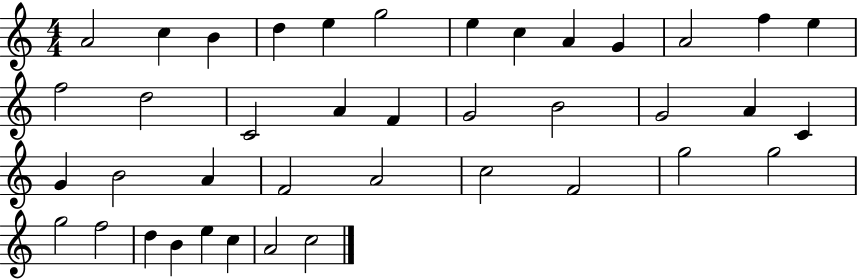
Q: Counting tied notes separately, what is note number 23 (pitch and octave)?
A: C4